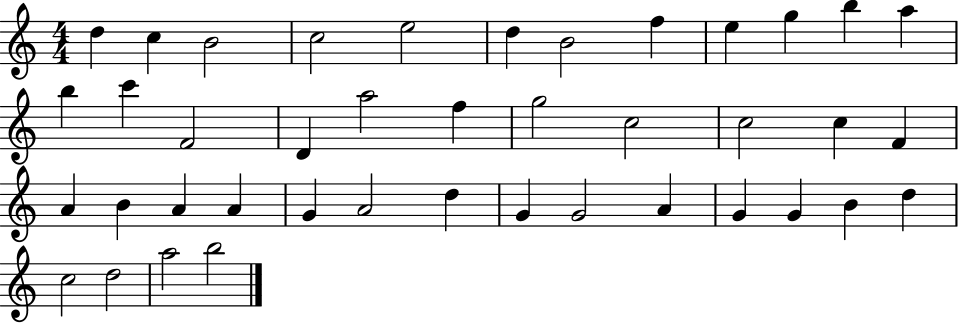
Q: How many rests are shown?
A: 0